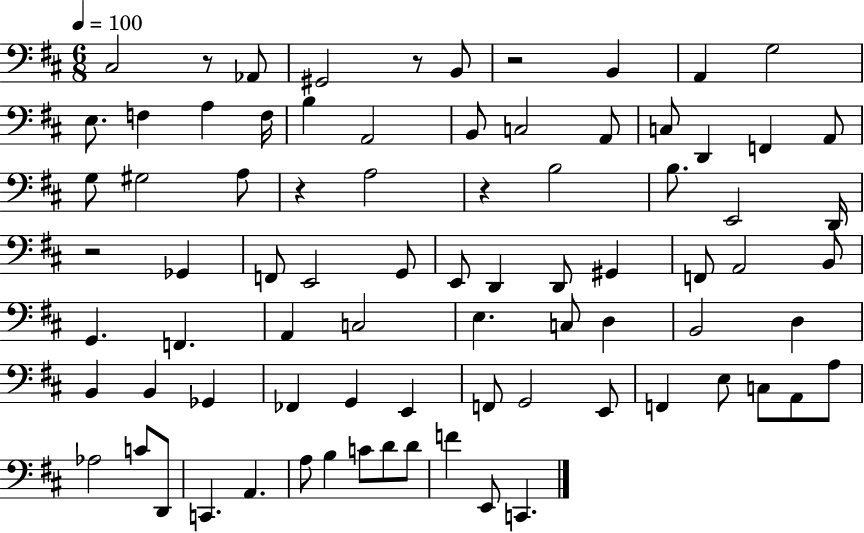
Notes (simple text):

C#3/h R/e Ab2/e G#2/h R/e B2/e R/h B2/q A2/q G3/h E3/e. F3/q A3/q F3/s B3/q A2/h B2/e C3/h A2/e C3/e D2/q F2/q A2/e G3/e G#3/h A3/e R/q A3/h R/q B3/h B3/e. E2/h D2/s R/h Gb2/q F2/e E2/h G2/e E2/e D2/q D2/e G#2/q F2/e A2/h B2/e G2/q. F2/q. A2/q C3/h E3/q. C3/e D3/q B2/h D3/q B2/q B2/q Gb2/q Fb2/q G2/q E2/q F2/e G2/h E2/e F2/q E3/e C3/e A2/e A3/e Ab3/h C4/e D2/e C2/q. A2/q. A3/e B3/q C4/e D4/e D4/e F4/q E2/e C2/q.